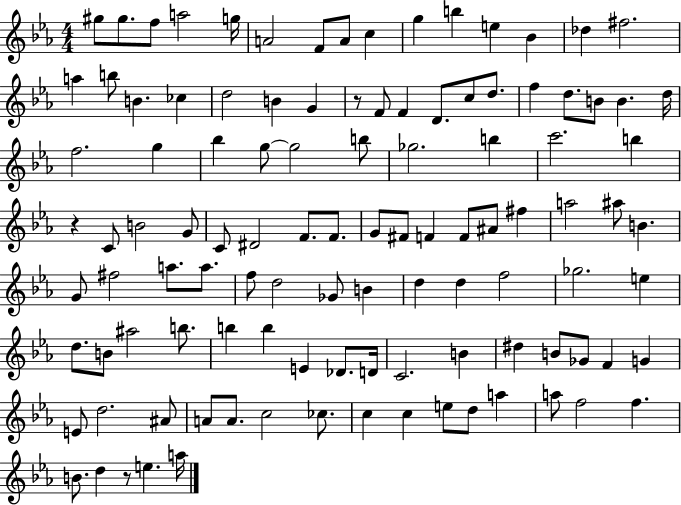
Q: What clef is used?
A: treble